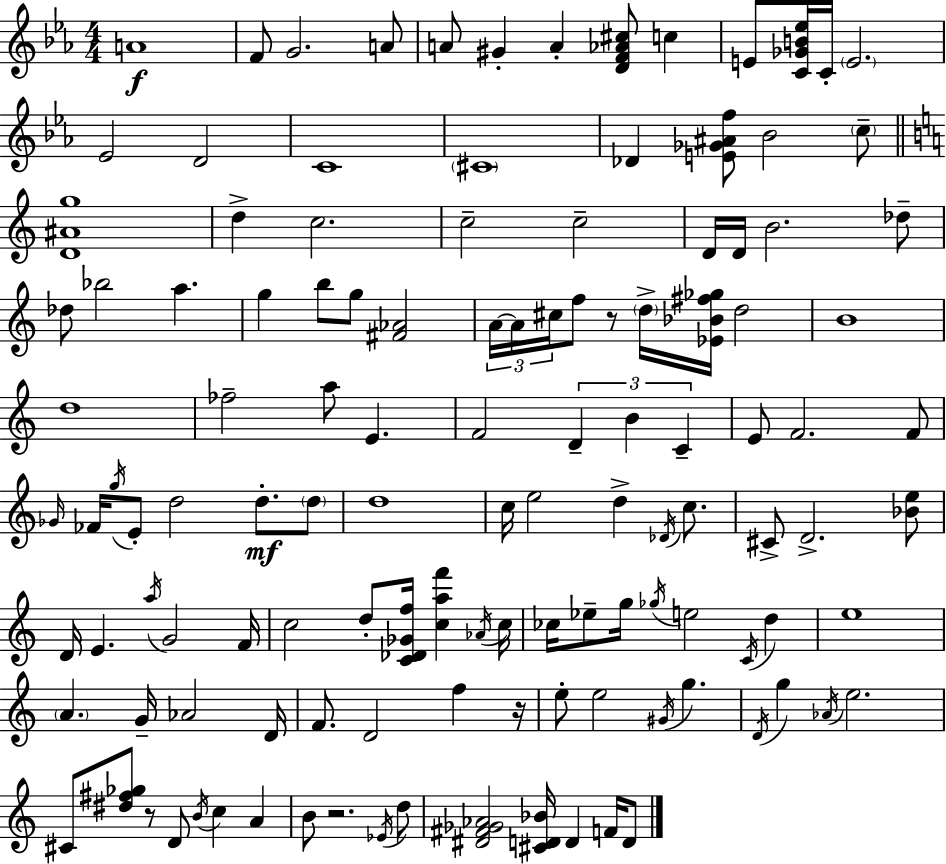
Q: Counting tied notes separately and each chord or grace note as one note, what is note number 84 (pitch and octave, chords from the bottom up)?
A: Cb5